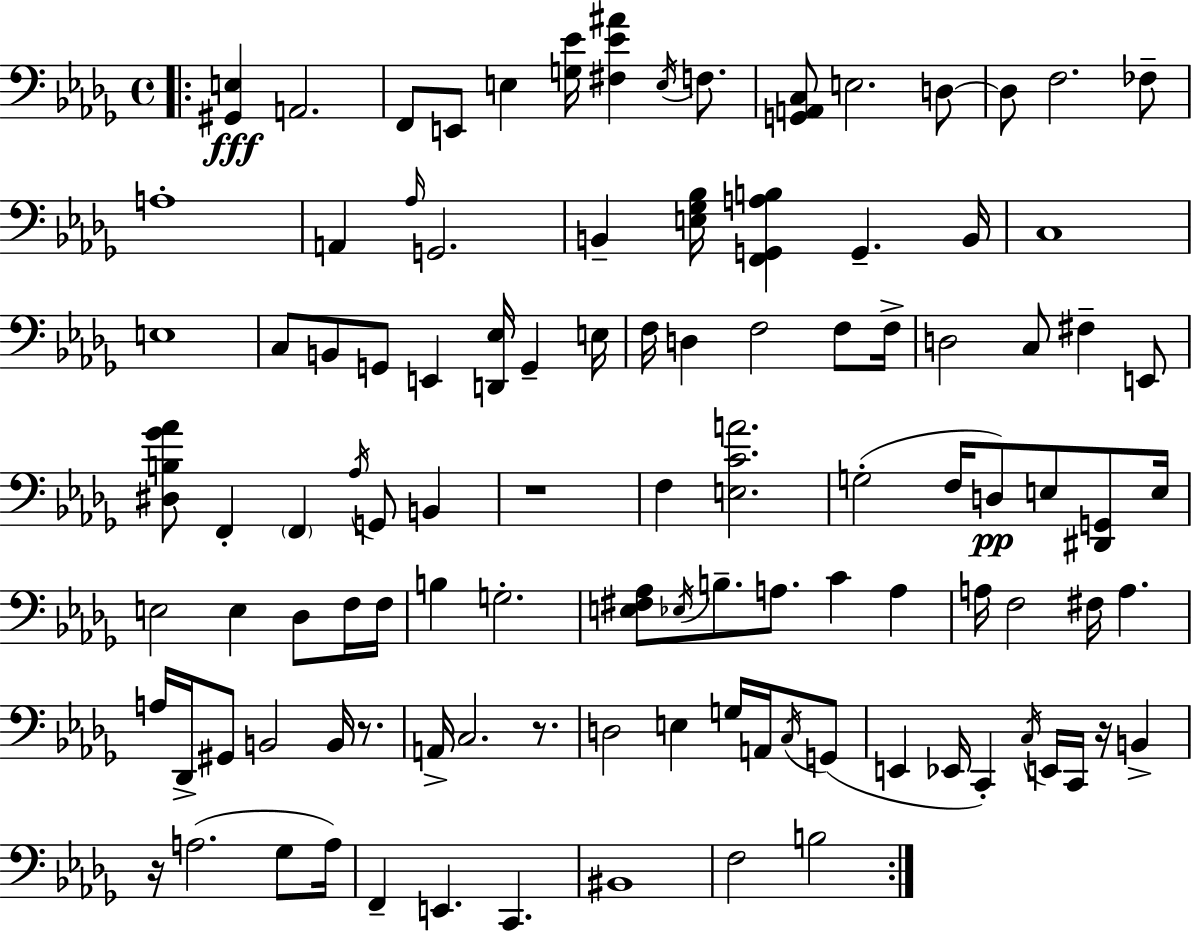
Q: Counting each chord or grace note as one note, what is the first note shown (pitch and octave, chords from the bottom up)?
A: [G#2,E3]